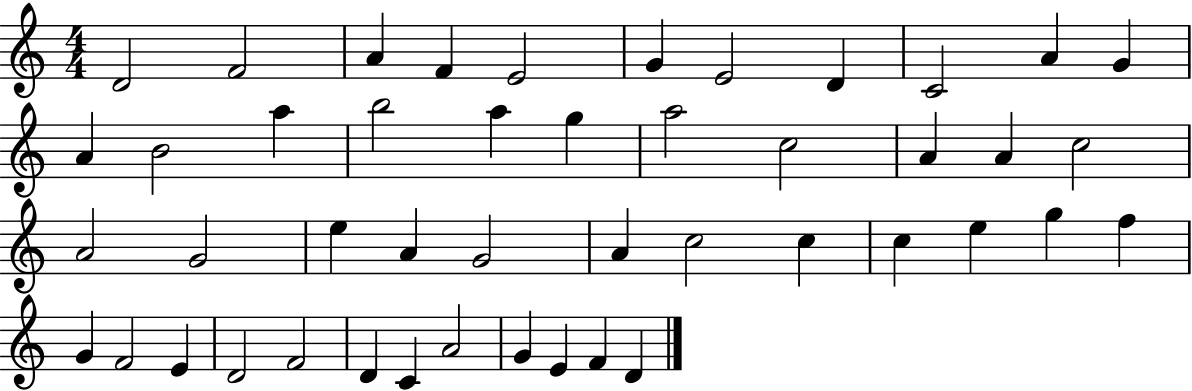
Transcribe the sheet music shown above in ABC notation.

X:1
T:
M:4/4
L:1/8
K:C
D4 F4 | A2 F2 E4 | G2 E4 D2 | C4 A2 G2 |
A2 B4 a2 | b4 a2 g2 | a4 c4 | A2 A2 c4 |
A4 G4 | e2 A2 G4 | A2 c4 c2 | c2 e2 g2 f2 |
G2 F4 E2 | D4 F4 | D2 C2 A4 | G2 E2 F2 D2 |]